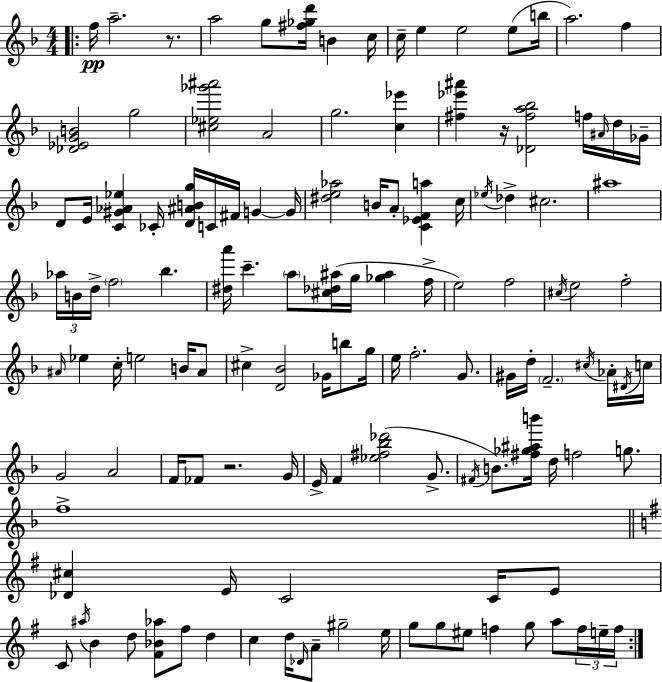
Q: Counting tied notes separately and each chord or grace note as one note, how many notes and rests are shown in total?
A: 128